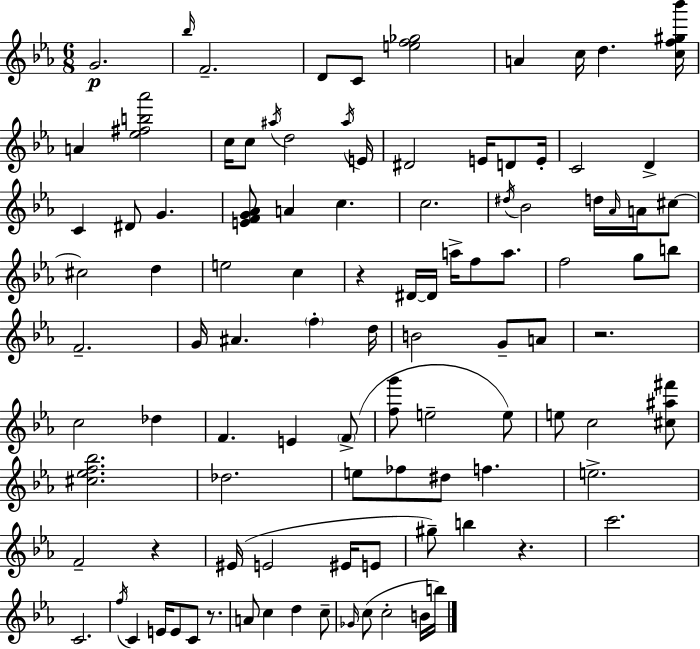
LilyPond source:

{
  \clef treble
  \numericTimeSignature
  \time 6/8
  \key c \minor
  g'2.\p | \grace { bes''16 } f'2.-- | d'8 c'8 <e'' f'' ges''>2 | a'4 c''16 d''4. <c'' f'' gis'' bes'''>16 | \break a'4 <ees'' fis'' b'' aes'''>2 | c''16 c''8 \acciaccatura { ais''16 } d''2 \acciaccatura { ais''16 } e'16 | dis'2 e'16 d'8 e'16-. | c'2 d'4-> | \break c'4 dis'8 g'4. | <e' f' g' aes'>8 a'4 c''4. | c''2. | \acciaccatura { dis''16 } bes'2 d''16 \grace { aes'16 } a'16 cis''8~ | \break cis''2 d''4 | e''2 c''4 | r4 dis'16~ dis'16 a''16-> f''8 a''8. | f''2 g''8 b''8 | \break f'2.-- | g'16 ais'4. \parenthesize f''4-. d''16 | b'2 g'8-- a'8 | r2. | \break c''2 des''4 | f'4. e'4 \parenthesize f'8->( | <f'' g'''>8 e''2-- e''8) | e''8 c''2 <cis'' ais'' fis'''>8 | \break <cis'' ees'' f'' bes''>2. | des''2. | e''8 fes''8 dis''8 f''4. | e''2.-> | \break f'2-- r4 | eis'16( e'2 eis'16 e'8 | gis''8--) b''4 r4. | c'''2. | \break c'2. | \acciaccatura { f''16 } c'4 e'16 e'8 c'8 r8. | a'8 c''4 d''4 c''8-- | \grace { ges'16 }( c''8 c''2-. b'16 b''16) | \break \bar "|."
}